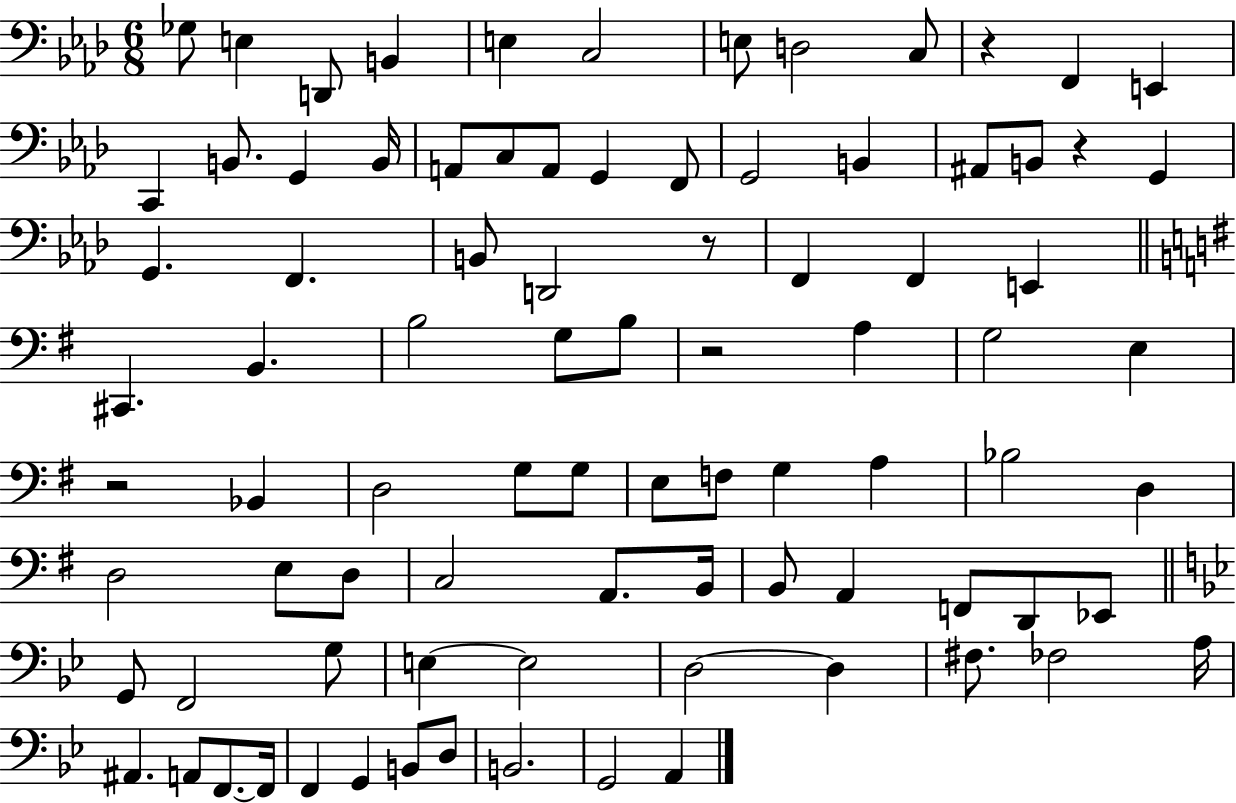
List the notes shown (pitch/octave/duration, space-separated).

Gb3/e E3/q D2/e B2/q E3/q C3/h E3/e D3/h C3/e R/q F2/q E2/q C2/q B2/e. G2/q B2/s A2/e C3/e A2/e G2/q F2/e G2/h B2/q A#2/e B2/e R/q G2/q G2/q. F2/q. B2/e D2/h R/e F2/q F2/q E2/q C#2/q. B2/q. B3/h G3/e B3/e R/h A3/q G3/h E3/q R/h Bb2/q D3/h G3/e G3/e E3/e F3/e G3/q A3/q Bb3/h D3/q D3/h E3/e D3/e C3/h A2/e. B2/s B2/e A2/q F2/e D2/e Eb2/e G2/e F2/h G3/e E3/q E3/h D3/h D3/q F#3/e. Fb3/h A3/s A#2/q. A2/e F2/e. F2/s F2/q G2/q B2/e D3/e B2/h. G2/h A2/q